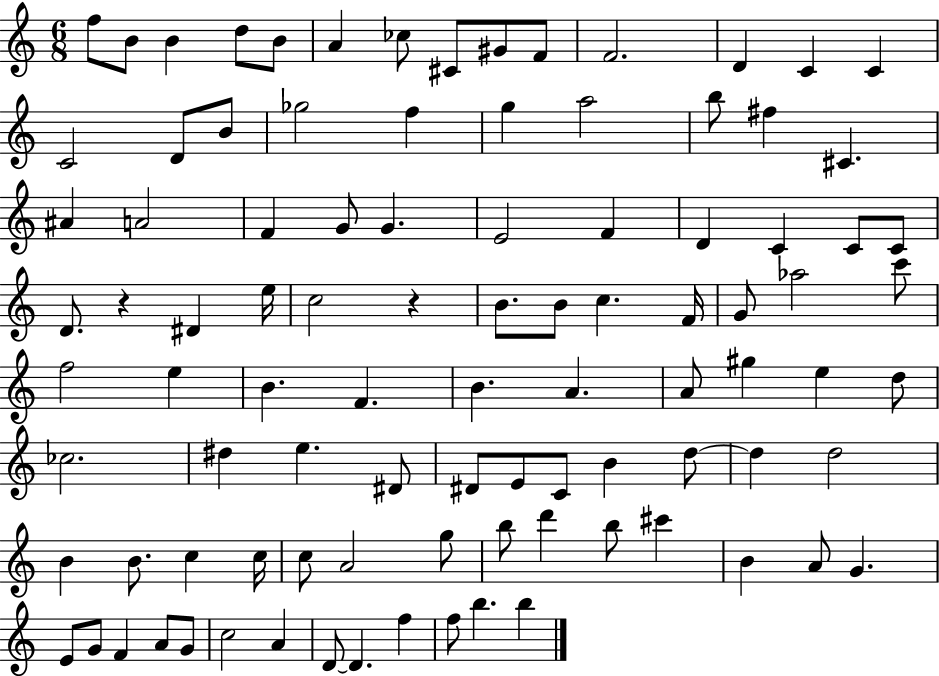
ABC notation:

X:1
T:
M:6/8
L:1/8
K:C
f B B2 d B | A2 _c ^C ^G F | F6 | D2 C2 C2 |
C4 D B | _g4 f2 | g2 a4 | b ^f2 ^C3 |
^A2 =A4 | F2 G G3 | E4 F2 | D2 C2 C C |
D3/2 z2 ^D2 e/2 | c4 z2 | B3/2 B c3 F/2 | G _a4 c' |
f4 e2 | B3 F3 | B3 A3 | A ^g2 e2 d |
_c6 | ^d2 e3 ^D | ^D E C B2 =d- | d2 d4 |
B2 B3/2 c2 c/2 | c A4 g | b d'2 b ^c'2 | B2 A G3 |
E G F2 A G | c4 A2 | D- D3 f2 | f b3 b2 |]